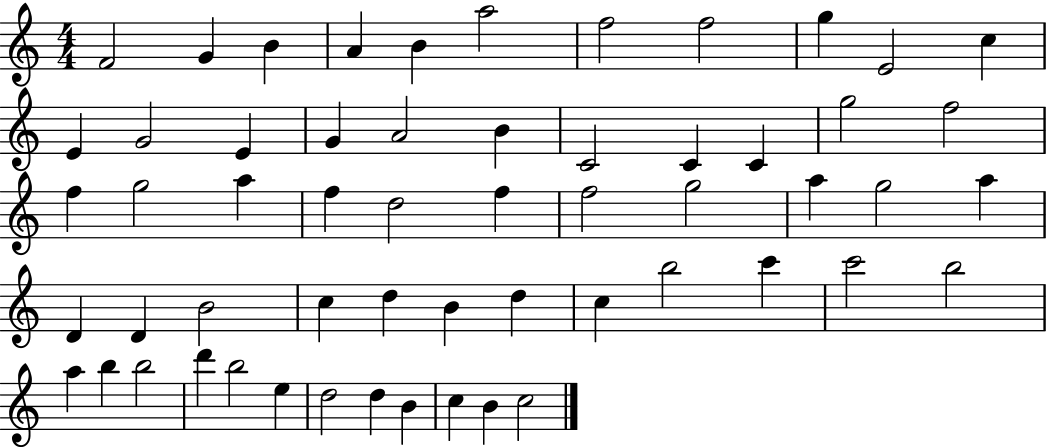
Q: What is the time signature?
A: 4/4